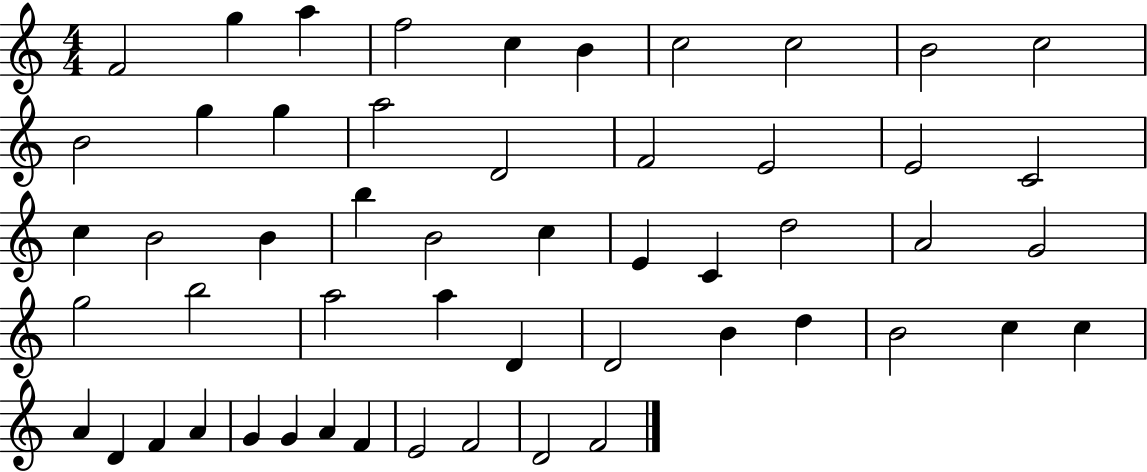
X:1
T:
M:4/4
L:1/8
K:C
F4 g2 a2 | f4 c2 B2 | c4 c4 | B4 c4 |
B4 g2 g2 | a4 D4 | F4 E4 | E4 C4 |
c2 B4 B2 | b2 B4 c2 | E2 C2 d4 | A4 G4 |
g4 b4 | a4 a2 D2 | D4 B2 d2 | B4 c2 c2 |
A2 D2 F2 A2 | G2 G2 A2 F2 | E4 F4 | D4 F4 |]